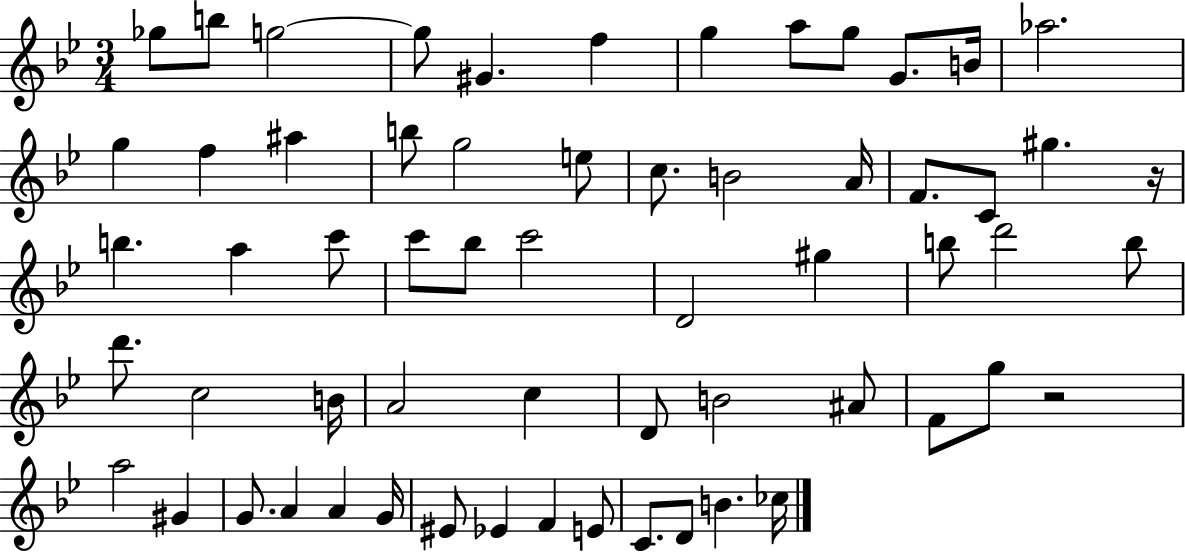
X:1
T:
M:3/4
L:1/8
K:Bb
_g =b =g4- | g ^G3 f2 | g2 a g G3/2 =B/2 | _a6 |
g2 f2 ^a2 | =b g4 =e | c3/2 =B4 A/2 | F3/2 C ^g3 z/2 |
=b3 a2 c' | c' b c'4 | D4 ^g2 | =b d'4 =b |
d'3/2 c4 =B/2 | A4 c2 | D =B4 ^A | F g z4 |
a4 ^G2 | G3/2 A2 A2 G/2 | ^E _E2 F2 =E | C3/2 D =B3 _c/2 |]